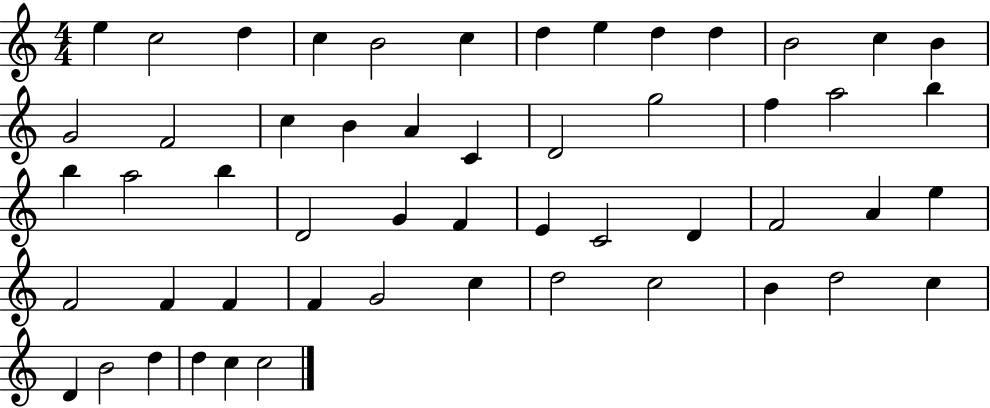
E5/q C5/h D5/q C5/q B4/h C5/q D5/q E5/q D5/q D5/q B4/h C5/q B4/q G4/h F4/h C5/q B4/q A4/q C4/q D4/h G5/h F5/q A5/h B5/q B5/q A5/h B5/q D4/h G4/q F4/q E4/q C4/h D4/q F4/h A4/q E5/q F4/h F4/q F4/q F4/q G4/h C5/q D5/h C5/h B4/q D5/h C5/q D4/q B4/h D5/q D5/q C5/q C5/h